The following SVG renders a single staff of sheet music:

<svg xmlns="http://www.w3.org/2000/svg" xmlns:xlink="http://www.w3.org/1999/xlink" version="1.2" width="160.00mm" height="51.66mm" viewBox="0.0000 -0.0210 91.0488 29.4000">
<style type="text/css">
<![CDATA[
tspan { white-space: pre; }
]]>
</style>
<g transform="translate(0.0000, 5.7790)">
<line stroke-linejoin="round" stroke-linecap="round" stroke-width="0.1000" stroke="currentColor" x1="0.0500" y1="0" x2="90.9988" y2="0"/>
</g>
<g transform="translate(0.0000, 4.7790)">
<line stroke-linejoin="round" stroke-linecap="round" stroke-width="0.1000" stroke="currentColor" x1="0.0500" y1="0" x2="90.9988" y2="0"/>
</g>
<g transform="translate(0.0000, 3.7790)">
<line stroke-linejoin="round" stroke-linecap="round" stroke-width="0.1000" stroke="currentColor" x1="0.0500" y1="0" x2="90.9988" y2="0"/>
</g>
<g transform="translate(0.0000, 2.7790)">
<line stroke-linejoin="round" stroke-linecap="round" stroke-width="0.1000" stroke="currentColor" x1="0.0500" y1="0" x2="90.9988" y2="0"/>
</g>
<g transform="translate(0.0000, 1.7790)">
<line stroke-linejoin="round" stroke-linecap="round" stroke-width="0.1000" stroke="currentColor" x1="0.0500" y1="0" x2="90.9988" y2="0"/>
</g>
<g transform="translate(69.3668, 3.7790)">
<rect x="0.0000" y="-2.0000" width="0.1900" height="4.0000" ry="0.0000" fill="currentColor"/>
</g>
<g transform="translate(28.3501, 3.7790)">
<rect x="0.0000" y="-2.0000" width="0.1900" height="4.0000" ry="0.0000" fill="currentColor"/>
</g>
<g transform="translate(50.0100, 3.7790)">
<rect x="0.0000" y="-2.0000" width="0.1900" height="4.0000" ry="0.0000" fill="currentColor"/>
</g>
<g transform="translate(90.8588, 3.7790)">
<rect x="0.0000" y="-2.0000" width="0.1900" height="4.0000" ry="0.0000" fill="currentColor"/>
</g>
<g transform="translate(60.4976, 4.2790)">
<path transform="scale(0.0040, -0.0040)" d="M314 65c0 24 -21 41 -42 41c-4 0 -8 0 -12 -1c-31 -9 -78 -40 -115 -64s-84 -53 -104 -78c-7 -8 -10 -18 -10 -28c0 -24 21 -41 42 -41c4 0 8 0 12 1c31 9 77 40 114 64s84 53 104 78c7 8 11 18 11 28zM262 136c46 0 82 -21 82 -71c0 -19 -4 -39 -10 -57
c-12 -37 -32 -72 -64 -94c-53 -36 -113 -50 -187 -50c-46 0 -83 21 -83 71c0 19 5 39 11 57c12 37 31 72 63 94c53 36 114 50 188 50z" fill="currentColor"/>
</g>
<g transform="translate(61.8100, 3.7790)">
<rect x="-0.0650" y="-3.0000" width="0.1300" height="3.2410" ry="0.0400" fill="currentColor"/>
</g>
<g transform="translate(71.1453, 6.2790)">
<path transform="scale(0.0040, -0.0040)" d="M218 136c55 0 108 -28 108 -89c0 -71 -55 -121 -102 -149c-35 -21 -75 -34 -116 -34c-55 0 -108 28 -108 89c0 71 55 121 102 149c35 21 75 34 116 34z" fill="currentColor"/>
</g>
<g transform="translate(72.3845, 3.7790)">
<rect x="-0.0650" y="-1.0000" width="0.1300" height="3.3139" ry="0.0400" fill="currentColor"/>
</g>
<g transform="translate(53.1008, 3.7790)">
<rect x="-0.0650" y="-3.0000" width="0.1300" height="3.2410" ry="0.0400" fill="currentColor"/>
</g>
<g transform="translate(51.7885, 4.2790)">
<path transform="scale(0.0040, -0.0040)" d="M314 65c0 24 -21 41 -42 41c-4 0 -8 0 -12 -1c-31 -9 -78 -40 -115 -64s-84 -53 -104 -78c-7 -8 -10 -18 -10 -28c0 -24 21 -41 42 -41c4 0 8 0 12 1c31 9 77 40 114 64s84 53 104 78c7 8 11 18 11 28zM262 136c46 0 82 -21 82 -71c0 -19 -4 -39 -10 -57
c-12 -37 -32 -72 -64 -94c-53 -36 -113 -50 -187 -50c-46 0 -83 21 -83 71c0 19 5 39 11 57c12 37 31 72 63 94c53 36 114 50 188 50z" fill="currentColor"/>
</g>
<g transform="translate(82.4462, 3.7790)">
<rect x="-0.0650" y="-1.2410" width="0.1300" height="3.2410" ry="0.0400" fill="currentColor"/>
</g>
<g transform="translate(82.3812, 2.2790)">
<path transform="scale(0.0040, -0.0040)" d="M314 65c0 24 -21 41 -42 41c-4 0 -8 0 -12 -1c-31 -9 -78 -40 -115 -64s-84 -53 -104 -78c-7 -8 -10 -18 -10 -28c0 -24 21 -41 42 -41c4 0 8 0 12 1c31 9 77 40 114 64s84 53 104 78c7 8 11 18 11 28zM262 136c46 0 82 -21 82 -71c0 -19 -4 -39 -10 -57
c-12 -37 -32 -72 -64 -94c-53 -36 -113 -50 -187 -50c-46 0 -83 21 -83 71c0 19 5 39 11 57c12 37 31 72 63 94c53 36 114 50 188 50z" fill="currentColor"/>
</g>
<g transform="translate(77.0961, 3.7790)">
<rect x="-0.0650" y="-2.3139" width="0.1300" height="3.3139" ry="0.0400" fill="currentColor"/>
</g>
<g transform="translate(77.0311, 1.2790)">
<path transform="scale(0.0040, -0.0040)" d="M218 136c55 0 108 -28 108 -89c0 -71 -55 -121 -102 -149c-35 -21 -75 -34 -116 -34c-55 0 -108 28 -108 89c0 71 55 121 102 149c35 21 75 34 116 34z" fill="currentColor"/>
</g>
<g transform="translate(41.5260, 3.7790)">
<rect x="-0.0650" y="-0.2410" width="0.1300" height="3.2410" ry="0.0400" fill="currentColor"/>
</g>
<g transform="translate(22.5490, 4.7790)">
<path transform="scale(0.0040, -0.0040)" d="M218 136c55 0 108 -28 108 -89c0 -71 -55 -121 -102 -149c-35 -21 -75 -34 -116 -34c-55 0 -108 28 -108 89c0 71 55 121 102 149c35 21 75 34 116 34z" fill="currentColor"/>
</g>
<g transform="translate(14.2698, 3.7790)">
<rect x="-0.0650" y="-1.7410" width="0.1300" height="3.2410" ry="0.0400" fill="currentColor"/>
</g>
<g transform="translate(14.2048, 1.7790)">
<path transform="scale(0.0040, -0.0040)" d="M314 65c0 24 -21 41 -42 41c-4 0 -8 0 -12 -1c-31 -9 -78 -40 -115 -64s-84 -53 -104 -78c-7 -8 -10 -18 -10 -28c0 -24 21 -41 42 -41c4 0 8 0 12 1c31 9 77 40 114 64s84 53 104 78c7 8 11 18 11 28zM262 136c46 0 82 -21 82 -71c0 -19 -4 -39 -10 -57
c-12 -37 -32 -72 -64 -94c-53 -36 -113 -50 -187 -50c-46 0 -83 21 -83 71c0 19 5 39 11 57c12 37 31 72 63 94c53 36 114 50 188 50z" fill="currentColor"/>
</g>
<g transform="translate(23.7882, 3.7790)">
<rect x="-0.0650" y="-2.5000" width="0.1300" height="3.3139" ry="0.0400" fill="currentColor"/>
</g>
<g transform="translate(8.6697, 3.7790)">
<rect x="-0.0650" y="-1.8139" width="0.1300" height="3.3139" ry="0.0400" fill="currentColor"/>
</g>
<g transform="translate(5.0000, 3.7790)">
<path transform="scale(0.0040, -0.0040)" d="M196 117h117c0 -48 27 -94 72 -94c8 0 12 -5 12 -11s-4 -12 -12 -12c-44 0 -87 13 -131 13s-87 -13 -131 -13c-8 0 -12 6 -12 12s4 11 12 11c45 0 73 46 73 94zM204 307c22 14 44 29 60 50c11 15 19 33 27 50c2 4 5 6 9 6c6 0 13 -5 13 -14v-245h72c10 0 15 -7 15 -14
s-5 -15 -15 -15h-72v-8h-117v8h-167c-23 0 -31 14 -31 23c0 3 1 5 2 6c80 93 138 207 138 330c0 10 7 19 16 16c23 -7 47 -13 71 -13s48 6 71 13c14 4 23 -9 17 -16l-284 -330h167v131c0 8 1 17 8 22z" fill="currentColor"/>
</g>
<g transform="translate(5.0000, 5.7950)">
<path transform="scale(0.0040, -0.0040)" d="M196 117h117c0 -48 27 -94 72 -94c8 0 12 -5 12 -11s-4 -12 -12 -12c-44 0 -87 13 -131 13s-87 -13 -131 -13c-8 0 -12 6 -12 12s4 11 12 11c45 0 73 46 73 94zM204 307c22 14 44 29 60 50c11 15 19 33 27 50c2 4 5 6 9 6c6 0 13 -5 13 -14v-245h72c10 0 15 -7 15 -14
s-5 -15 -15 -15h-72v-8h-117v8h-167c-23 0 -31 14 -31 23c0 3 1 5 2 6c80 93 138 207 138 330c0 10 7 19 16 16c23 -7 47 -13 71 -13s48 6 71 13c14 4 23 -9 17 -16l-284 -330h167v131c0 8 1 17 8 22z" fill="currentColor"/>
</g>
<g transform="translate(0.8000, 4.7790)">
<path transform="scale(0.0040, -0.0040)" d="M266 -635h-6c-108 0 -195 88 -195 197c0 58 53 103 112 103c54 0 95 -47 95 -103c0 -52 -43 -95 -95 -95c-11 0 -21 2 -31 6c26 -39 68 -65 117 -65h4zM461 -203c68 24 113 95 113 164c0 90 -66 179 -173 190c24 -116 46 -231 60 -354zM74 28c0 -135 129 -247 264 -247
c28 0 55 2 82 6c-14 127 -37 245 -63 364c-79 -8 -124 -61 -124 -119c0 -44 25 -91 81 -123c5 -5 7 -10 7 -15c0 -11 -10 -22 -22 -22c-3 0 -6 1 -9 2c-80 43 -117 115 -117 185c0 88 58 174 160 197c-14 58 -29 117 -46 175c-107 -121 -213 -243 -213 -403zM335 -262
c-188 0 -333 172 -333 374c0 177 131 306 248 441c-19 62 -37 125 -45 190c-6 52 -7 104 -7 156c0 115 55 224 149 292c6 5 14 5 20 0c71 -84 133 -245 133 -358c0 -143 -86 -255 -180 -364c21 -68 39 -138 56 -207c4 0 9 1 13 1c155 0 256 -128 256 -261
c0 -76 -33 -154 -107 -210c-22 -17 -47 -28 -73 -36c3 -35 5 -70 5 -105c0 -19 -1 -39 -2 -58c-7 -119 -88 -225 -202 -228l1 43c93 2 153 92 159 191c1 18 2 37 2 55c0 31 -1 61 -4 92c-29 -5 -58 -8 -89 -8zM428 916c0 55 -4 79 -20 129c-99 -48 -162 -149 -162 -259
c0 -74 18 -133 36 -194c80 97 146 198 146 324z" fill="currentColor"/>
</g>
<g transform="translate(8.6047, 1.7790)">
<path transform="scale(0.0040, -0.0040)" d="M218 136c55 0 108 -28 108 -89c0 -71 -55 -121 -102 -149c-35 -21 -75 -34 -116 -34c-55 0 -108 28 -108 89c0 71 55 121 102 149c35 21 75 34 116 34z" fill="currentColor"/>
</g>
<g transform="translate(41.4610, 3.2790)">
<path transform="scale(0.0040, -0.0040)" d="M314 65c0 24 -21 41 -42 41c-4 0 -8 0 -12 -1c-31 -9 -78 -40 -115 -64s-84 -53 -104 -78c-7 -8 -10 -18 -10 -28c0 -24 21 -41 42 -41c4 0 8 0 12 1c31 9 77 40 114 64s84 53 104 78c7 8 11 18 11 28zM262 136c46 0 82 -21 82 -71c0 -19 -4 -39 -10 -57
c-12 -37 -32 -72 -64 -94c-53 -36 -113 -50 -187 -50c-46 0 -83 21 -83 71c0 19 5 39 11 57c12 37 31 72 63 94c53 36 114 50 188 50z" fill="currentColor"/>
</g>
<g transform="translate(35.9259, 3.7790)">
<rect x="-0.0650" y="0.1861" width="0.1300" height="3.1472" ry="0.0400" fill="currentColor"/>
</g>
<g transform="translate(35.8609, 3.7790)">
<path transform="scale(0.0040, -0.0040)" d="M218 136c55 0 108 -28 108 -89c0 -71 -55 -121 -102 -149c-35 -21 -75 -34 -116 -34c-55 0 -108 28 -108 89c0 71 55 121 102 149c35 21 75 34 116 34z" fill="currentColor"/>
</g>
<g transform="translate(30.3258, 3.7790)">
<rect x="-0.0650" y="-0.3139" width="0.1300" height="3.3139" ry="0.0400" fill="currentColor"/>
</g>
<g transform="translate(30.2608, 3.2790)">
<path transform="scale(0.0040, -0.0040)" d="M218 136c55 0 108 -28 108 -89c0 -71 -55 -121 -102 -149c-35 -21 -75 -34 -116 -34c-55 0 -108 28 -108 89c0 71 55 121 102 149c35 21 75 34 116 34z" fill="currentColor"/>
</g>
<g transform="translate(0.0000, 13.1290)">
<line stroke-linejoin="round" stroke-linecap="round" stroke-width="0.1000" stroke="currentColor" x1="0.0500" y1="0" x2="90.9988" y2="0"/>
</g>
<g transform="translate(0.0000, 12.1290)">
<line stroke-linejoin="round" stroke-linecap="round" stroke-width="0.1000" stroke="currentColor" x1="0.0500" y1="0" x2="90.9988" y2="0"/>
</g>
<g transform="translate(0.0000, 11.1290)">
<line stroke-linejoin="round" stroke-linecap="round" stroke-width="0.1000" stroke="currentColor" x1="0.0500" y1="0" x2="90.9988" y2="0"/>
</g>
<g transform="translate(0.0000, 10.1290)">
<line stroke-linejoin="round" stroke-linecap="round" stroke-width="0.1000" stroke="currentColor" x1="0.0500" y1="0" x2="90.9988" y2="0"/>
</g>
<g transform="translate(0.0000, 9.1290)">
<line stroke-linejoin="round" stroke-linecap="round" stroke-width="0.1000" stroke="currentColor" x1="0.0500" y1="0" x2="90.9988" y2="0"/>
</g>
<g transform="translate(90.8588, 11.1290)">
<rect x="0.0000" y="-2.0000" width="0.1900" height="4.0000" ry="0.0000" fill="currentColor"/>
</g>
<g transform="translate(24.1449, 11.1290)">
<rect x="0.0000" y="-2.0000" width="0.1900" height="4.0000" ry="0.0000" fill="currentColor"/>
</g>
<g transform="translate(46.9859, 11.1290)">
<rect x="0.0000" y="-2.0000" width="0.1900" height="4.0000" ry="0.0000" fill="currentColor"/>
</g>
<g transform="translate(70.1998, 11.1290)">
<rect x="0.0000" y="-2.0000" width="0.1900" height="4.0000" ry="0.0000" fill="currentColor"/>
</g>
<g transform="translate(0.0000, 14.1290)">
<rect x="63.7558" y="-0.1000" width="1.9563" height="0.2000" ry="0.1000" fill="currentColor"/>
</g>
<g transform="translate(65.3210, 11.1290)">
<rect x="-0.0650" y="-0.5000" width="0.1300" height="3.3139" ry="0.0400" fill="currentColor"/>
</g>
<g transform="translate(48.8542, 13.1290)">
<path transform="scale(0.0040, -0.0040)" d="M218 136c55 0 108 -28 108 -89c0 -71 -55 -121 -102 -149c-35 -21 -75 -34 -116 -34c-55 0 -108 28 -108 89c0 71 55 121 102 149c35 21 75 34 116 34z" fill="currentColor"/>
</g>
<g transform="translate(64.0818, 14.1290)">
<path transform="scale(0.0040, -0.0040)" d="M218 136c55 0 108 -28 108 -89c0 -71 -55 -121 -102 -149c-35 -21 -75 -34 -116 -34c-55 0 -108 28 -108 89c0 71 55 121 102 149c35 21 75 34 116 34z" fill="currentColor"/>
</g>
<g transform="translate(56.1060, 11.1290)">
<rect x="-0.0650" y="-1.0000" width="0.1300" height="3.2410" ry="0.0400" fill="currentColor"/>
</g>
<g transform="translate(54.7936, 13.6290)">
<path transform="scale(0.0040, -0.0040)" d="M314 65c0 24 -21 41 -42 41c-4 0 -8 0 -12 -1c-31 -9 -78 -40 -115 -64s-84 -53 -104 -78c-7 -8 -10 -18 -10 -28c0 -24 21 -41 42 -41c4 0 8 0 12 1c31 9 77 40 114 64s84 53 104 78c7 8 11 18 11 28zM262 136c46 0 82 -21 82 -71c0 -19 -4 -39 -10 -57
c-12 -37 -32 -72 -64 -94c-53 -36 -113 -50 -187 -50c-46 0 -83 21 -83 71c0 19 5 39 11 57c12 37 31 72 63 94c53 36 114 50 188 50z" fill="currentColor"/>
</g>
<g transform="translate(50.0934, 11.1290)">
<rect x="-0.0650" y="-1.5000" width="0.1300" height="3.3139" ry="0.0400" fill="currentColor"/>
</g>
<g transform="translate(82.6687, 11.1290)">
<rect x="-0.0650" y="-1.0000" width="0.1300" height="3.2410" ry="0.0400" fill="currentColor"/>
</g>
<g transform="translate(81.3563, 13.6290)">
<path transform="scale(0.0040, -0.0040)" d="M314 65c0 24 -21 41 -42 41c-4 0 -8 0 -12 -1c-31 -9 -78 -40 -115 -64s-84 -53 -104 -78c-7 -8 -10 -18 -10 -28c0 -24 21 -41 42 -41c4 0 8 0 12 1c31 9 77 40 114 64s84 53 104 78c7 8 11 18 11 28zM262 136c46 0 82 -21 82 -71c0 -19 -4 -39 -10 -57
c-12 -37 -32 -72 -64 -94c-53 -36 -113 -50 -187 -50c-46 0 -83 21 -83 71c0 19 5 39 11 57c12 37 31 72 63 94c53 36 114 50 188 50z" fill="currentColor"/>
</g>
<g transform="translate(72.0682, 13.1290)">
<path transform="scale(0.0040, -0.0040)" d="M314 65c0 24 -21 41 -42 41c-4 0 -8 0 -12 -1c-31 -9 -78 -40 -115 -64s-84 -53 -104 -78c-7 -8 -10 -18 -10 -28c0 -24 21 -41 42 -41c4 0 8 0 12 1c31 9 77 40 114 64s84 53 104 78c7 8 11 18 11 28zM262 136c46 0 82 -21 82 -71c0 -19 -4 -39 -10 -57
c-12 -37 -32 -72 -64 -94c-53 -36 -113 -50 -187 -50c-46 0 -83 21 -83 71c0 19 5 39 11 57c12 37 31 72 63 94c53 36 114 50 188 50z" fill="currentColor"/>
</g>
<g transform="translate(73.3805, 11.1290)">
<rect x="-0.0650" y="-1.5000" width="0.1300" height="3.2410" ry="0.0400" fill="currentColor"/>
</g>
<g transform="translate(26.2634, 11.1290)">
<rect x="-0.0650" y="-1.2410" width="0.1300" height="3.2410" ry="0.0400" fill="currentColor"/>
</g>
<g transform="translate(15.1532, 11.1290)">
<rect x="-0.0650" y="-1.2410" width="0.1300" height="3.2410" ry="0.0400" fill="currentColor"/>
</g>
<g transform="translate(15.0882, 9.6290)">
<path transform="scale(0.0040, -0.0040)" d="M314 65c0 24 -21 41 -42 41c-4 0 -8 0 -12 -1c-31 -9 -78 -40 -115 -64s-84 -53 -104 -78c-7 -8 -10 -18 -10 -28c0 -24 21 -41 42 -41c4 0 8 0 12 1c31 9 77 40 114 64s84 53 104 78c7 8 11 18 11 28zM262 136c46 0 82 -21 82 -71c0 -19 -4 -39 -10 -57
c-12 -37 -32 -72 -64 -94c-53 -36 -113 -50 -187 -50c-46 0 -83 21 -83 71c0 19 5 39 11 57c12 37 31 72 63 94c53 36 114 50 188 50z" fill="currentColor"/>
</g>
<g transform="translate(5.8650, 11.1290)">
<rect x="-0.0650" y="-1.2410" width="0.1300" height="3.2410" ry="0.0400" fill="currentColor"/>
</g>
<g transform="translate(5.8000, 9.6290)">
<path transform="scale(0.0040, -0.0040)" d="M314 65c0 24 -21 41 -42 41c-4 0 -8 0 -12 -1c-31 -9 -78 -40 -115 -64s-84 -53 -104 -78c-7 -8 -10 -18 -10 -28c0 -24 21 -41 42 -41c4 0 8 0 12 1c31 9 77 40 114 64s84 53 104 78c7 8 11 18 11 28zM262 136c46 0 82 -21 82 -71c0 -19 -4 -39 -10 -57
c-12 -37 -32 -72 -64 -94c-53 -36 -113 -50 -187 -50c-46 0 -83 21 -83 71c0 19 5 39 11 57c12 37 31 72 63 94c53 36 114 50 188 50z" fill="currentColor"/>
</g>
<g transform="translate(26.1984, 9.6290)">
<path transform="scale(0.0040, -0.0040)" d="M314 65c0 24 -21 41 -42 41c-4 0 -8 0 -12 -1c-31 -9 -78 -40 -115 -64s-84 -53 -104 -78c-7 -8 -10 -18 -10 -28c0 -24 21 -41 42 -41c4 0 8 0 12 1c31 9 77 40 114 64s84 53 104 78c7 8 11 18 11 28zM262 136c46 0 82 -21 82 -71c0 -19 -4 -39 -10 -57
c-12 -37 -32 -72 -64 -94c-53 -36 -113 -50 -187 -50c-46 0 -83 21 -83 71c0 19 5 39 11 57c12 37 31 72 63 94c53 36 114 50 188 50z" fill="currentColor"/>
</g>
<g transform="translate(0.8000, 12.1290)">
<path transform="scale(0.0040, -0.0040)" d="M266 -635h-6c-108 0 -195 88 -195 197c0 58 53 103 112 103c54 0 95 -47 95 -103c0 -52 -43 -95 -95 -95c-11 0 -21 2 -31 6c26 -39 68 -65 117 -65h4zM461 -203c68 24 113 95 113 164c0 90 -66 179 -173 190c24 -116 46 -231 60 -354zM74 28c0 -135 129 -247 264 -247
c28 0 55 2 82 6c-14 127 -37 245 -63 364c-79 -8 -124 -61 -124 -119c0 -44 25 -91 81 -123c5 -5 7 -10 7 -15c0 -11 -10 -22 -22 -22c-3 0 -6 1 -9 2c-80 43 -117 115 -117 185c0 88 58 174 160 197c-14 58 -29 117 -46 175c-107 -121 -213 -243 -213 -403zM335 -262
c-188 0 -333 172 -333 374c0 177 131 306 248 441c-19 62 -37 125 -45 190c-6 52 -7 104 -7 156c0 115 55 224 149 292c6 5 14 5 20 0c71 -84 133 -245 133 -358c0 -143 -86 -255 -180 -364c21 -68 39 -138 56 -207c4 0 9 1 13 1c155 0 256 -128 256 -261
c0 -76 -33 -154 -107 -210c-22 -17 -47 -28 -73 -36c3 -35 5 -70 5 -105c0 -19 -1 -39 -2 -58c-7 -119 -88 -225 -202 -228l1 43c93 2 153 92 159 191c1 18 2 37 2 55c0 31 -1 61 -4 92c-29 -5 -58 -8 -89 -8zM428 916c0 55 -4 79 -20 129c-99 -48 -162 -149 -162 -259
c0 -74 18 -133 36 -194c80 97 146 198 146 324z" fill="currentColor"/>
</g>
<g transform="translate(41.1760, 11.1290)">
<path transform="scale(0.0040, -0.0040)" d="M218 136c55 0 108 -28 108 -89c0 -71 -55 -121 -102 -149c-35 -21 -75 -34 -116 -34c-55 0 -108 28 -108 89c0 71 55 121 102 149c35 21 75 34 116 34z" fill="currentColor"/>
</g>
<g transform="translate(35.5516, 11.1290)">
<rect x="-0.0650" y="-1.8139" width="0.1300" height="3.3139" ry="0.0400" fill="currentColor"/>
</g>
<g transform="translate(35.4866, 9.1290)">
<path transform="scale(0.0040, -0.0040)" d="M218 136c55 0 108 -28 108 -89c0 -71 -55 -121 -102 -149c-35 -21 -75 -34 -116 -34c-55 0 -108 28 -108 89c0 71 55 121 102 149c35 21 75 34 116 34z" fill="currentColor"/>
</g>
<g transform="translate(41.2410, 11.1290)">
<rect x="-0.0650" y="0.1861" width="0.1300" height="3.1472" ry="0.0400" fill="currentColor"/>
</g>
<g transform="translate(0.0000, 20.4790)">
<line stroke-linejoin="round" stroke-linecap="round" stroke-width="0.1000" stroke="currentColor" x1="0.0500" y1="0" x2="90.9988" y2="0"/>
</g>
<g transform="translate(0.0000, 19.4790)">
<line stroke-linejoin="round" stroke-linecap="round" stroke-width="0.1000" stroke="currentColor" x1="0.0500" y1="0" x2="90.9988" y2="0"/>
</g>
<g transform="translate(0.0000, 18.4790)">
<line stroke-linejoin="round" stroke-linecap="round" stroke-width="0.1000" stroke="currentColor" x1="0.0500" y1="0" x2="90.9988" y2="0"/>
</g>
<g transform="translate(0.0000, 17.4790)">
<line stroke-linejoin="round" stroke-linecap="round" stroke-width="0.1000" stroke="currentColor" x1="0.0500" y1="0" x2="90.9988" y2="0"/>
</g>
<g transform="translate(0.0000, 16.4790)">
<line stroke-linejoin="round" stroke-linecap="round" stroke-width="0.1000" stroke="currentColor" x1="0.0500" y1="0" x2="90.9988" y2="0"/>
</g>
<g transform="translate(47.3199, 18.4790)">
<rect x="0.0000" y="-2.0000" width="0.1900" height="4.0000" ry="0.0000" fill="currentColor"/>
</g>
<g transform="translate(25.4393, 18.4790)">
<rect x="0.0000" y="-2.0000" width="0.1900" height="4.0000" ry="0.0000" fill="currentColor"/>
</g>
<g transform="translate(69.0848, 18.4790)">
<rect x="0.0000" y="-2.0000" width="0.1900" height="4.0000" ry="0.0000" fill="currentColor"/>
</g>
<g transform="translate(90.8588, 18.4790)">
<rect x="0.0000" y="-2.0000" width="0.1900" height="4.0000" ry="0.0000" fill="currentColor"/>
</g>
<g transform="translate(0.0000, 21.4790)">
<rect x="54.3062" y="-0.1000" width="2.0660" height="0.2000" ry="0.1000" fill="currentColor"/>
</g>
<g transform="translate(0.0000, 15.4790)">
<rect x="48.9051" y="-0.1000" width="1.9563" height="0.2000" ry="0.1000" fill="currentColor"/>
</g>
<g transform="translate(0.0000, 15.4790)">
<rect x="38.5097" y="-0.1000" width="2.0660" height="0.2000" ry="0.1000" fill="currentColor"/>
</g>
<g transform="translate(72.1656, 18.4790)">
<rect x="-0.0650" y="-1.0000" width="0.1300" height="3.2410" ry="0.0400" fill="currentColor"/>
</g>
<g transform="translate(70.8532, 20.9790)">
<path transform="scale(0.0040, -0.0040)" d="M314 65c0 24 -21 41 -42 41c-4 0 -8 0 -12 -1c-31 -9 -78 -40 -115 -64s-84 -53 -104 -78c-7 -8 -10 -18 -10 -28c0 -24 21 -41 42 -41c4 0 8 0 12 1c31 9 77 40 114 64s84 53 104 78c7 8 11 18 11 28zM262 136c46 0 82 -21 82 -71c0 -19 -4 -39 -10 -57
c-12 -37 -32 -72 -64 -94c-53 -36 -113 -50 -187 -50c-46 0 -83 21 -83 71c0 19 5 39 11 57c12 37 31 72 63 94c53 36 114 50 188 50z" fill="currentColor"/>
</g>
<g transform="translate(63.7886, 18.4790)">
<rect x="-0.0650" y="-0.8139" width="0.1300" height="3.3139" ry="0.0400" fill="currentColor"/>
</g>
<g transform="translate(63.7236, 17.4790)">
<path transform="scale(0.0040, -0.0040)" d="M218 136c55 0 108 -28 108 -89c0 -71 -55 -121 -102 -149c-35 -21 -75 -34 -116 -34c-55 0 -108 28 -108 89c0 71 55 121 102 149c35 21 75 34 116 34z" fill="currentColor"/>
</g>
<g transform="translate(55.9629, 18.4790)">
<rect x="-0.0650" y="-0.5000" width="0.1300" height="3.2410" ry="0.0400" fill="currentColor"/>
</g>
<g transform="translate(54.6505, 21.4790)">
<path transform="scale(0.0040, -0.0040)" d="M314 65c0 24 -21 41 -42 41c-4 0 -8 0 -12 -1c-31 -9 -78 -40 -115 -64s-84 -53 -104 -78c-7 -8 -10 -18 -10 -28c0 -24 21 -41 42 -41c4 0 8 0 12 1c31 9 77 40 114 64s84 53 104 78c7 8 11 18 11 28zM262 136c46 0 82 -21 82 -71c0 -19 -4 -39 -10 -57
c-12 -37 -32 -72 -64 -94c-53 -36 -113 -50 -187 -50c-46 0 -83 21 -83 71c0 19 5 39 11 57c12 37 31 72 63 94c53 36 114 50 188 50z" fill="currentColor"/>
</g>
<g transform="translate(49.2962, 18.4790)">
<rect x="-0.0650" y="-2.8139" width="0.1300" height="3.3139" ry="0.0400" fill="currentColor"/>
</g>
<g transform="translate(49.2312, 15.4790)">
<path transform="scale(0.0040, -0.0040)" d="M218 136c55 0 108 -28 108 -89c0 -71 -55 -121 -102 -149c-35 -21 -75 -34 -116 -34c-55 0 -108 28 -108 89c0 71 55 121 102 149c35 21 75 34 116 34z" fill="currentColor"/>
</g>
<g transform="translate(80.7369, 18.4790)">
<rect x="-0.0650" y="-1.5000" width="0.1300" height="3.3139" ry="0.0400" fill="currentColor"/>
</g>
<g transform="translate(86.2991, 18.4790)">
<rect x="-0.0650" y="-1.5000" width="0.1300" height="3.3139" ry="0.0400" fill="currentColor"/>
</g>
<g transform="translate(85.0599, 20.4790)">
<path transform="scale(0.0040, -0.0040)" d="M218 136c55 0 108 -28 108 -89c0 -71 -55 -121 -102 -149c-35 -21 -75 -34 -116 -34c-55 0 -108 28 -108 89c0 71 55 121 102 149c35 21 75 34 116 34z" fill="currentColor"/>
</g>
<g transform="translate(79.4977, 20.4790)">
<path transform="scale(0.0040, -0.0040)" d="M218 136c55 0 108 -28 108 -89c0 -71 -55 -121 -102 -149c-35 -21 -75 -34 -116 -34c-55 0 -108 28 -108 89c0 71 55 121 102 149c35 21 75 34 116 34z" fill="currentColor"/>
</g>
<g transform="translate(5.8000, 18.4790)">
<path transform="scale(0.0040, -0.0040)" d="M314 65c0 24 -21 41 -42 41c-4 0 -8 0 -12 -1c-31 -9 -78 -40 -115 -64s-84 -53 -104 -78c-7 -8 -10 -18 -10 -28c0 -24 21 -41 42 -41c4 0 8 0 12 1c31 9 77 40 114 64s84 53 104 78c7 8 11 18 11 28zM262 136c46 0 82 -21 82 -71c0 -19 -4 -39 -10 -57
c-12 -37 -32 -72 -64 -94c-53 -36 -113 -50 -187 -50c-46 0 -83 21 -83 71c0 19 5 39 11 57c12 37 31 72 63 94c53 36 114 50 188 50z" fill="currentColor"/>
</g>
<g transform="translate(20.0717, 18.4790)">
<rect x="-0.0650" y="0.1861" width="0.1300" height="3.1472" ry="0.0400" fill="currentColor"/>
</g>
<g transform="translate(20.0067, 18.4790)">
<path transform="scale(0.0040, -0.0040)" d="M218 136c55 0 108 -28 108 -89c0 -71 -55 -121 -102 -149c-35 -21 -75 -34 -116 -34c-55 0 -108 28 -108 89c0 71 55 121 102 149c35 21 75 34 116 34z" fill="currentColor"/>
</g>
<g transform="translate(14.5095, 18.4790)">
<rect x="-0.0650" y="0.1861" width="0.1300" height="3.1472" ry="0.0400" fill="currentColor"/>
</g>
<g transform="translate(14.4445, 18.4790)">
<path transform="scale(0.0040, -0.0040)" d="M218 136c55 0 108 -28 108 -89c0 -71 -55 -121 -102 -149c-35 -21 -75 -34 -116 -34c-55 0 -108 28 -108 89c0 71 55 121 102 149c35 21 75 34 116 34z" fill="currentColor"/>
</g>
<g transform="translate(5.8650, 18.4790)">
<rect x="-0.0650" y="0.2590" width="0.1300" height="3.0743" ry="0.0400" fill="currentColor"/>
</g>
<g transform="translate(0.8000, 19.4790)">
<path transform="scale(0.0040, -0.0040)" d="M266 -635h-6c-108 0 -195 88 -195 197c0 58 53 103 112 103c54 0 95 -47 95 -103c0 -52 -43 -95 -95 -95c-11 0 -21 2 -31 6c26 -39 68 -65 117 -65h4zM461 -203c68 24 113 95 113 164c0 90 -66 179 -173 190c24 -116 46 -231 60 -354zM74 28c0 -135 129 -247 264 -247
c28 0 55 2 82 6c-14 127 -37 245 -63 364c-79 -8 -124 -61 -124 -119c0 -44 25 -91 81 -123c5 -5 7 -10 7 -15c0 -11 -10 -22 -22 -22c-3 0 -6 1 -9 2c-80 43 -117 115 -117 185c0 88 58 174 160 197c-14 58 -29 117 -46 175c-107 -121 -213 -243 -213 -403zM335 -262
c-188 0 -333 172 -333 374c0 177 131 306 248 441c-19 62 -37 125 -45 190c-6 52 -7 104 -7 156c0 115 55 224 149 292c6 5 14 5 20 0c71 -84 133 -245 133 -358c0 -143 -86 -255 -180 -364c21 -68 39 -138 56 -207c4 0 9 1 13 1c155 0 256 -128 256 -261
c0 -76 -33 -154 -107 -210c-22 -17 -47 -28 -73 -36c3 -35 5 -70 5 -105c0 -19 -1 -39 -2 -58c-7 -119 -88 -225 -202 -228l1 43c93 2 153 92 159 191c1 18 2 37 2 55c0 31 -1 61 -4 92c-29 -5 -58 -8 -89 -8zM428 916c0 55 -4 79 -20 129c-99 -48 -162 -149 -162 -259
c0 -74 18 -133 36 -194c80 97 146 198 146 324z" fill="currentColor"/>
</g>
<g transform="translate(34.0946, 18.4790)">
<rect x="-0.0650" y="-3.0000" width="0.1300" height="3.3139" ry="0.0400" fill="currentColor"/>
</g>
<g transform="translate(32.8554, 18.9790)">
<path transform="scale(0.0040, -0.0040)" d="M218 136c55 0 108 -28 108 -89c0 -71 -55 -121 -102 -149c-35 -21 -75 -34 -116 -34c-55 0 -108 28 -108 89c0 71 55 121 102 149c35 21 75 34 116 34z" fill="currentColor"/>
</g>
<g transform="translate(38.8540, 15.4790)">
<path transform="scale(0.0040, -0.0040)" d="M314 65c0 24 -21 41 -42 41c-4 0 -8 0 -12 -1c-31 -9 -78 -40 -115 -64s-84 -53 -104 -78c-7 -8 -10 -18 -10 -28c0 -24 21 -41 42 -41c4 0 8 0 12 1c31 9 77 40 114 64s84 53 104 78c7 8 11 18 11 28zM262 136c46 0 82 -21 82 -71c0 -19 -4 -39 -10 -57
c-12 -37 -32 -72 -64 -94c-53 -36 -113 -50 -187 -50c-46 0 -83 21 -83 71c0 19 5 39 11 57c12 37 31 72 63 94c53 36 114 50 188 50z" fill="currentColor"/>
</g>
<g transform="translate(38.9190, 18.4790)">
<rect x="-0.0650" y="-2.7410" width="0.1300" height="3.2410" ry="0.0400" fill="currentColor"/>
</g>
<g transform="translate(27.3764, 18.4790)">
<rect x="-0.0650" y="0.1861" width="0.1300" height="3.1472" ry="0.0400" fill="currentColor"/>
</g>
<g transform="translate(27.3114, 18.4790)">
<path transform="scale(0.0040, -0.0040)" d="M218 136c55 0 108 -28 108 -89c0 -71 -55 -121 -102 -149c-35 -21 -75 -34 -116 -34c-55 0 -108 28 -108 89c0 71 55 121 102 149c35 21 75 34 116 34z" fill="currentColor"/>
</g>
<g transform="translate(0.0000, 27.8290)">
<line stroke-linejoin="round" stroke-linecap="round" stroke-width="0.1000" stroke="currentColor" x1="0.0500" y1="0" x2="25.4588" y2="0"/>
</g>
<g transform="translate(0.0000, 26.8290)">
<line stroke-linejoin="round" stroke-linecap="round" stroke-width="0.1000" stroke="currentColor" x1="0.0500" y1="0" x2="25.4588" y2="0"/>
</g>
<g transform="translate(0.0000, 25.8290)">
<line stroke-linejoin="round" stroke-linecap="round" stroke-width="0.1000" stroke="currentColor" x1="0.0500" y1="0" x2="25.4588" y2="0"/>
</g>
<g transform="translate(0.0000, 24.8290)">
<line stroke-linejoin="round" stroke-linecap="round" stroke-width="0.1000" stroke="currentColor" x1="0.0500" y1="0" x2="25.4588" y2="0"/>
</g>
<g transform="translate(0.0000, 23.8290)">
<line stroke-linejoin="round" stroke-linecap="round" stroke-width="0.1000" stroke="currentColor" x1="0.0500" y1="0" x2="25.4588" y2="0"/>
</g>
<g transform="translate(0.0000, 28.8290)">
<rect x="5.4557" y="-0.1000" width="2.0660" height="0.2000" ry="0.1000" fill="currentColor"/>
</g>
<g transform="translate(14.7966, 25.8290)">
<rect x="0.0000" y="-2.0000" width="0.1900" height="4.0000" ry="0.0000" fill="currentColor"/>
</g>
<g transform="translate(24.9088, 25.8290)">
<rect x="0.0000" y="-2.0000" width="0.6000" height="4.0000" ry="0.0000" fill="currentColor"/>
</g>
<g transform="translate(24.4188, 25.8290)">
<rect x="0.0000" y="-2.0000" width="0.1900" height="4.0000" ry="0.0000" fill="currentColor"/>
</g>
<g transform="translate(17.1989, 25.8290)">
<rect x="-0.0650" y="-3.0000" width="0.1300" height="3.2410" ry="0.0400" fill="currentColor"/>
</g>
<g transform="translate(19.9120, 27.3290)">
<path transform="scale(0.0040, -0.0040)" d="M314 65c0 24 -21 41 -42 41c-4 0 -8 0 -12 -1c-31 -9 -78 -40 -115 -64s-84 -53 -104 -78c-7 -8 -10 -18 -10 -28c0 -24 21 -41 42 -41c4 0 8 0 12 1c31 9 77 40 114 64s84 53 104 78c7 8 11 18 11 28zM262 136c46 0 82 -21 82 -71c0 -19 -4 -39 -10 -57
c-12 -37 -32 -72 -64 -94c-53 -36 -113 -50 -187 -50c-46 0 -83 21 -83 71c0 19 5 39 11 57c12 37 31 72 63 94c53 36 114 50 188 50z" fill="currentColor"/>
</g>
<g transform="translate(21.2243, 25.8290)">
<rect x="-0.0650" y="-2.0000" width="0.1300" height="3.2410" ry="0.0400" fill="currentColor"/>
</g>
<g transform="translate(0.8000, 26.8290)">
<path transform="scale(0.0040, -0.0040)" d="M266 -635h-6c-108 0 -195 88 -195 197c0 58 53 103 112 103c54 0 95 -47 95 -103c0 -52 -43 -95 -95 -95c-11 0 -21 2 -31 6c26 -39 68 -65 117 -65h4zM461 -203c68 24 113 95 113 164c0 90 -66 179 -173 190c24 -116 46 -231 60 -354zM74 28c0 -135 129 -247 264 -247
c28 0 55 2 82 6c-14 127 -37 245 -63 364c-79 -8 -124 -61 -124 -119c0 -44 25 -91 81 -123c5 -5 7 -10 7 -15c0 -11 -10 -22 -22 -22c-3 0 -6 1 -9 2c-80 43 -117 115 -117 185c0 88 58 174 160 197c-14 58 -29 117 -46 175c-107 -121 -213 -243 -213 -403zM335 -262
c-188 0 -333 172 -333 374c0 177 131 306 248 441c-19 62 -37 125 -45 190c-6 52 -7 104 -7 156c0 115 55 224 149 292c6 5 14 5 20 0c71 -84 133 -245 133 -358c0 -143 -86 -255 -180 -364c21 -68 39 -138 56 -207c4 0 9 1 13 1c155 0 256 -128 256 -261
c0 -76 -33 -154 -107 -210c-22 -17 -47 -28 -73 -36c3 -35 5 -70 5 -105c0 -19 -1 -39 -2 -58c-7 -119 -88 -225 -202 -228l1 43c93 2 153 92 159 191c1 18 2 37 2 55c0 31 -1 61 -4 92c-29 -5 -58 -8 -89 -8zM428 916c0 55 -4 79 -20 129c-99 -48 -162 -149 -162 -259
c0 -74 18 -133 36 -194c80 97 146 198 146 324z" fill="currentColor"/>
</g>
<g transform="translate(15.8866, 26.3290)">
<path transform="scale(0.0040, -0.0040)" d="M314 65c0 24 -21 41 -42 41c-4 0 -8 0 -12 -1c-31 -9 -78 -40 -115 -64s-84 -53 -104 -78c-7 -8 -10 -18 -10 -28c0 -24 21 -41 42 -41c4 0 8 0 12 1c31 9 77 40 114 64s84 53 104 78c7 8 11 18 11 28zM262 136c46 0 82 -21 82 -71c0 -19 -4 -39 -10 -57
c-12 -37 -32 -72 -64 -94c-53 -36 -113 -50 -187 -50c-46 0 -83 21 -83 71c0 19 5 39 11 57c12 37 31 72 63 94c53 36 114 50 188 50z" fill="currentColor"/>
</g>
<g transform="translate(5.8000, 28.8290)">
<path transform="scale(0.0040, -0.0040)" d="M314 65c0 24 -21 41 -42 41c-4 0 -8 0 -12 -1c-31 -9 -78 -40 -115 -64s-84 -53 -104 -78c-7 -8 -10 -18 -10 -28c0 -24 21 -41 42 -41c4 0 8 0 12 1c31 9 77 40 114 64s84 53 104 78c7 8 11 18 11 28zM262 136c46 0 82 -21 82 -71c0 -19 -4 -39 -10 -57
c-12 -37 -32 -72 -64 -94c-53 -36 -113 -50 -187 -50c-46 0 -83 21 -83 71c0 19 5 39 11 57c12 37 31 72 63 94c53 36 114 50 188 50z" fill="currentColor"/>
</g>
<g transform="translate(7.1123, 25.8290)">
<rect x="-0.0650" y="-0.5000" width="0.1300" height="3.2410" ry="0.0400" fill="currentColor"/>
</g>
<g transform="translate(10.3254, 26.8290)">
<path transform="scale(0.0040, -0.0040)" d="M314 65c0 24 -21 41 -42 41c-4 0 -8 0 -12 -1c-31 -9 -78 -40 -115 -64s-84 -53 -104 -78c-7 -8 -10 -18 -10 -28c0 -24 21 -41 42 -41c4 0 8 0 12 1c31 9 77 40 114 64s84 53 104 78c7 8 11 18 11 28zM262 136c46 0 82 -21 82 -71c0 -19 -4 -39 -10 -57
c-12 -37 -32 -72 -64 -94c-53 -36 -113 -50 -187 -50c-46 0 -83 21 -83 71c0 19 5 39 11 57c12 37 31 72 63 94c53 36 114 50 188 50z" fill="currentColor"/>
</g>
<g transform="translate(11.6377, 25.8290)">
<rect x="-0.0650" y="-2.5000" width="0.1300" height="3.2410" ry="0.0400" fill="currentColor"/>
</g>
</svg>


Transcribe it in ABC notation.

X:1
T:
M:4/4
L:1/8
K:C
f2 f4 G2 | c2 B2 c4 | A4 A4 | D2 g2 e4 |
e4 e4 | e4 f2 B2 | E2 D4 C2 | E4 D4 |
B4 B2 B2 | B2 A2 a4 | a2 C4 d2 | D4 E2 E2 |
C4 G4 | A4 F4 |]